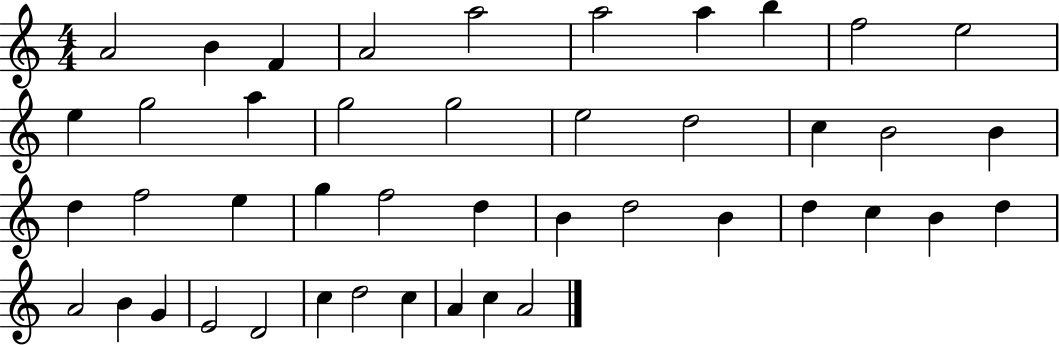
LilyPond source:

{
  \clef treble
  \numericTimeSignature
  \time 4/4
  \key c \major
  a'2 b'4 f'4 | a'2 a''2 | a''2 a''4 b''4 | f''2 e''2 | \break e''4 g''2 a''4 | g''2 g''2 | e''2 d''2 | c''4 b'2 b'4 | \break d''4 f''2 e''4 | g''4 f''2 d''4 | b'4 d''2 b'4 | d''4 c''4 b'4 d''4 | \break a'2 b'4 g'4 | e'2 d'2 | c''4 d''2 c''4 | a'4 c''4 a'2 | \break \bar "|."
}